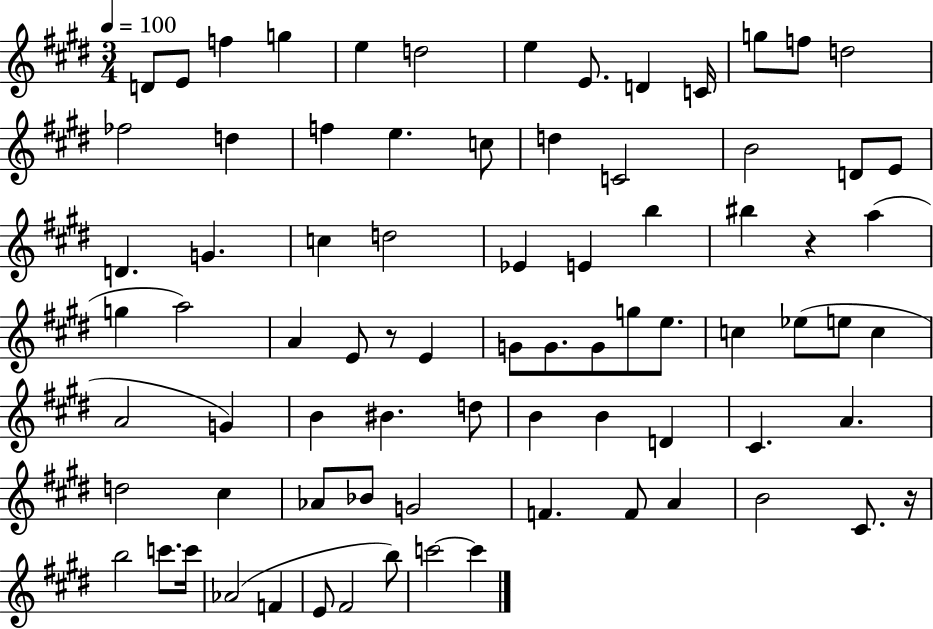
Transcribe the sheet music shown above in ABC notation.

X:1
T:
M:3/4
L:1/8
Q:1/4=100
K:E
=D E =f2 =g2 | e2 =d4 | e2 E3/2 =D2 =C/2 | =g =f =d4 |
_f4 =d2 | =f2 e3 =c | =d2 =C4 | B4 =D E |
=D3 =G3 | =c2 =d4 | _E2 =E2 b2 | ^b2 z2 (a2 |
=g2 a4) | A2 E z E2 | =G =G3/2 =G =g e3/2 | =c2 (_e =e =c2 |
A4 =G2) | B2 ^B3 =d | B2 B2 =D2 | C3 A3 |
=d4 c2 | _A _B =G4 | =F3 =F A2 | B4 C3/2 z/2 |
b4 =c'3/2 =c'/2 | (_A4 =F2 | E F4 b) | =c'4- =c'2 |]